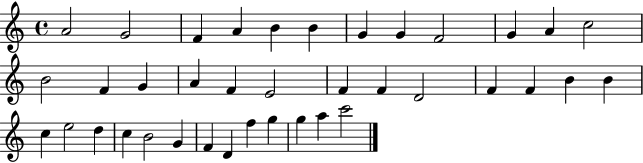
X:1
T:
M:C
L:1/8
K:C
A4 G4 | F2 A2 B2 B2 | G2 G2 F4 | G2 A2 c4 |
B4 F2 G2 | A2 F2 E4 | F2 F2 D4 | F2 F2 B2 B2 |
c2 e4 d2 | c2 B4 G2 | F2 D2 f2 g2 | g2 a2 c'4 |]